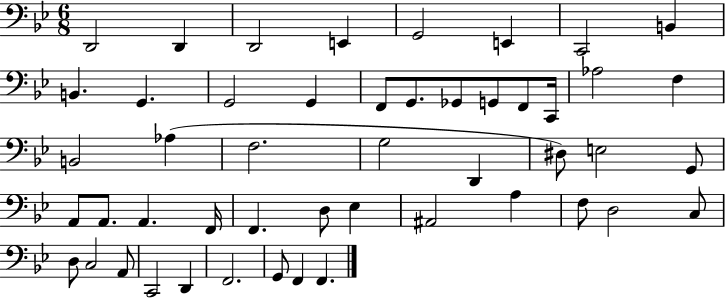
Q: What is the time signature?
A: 6/8